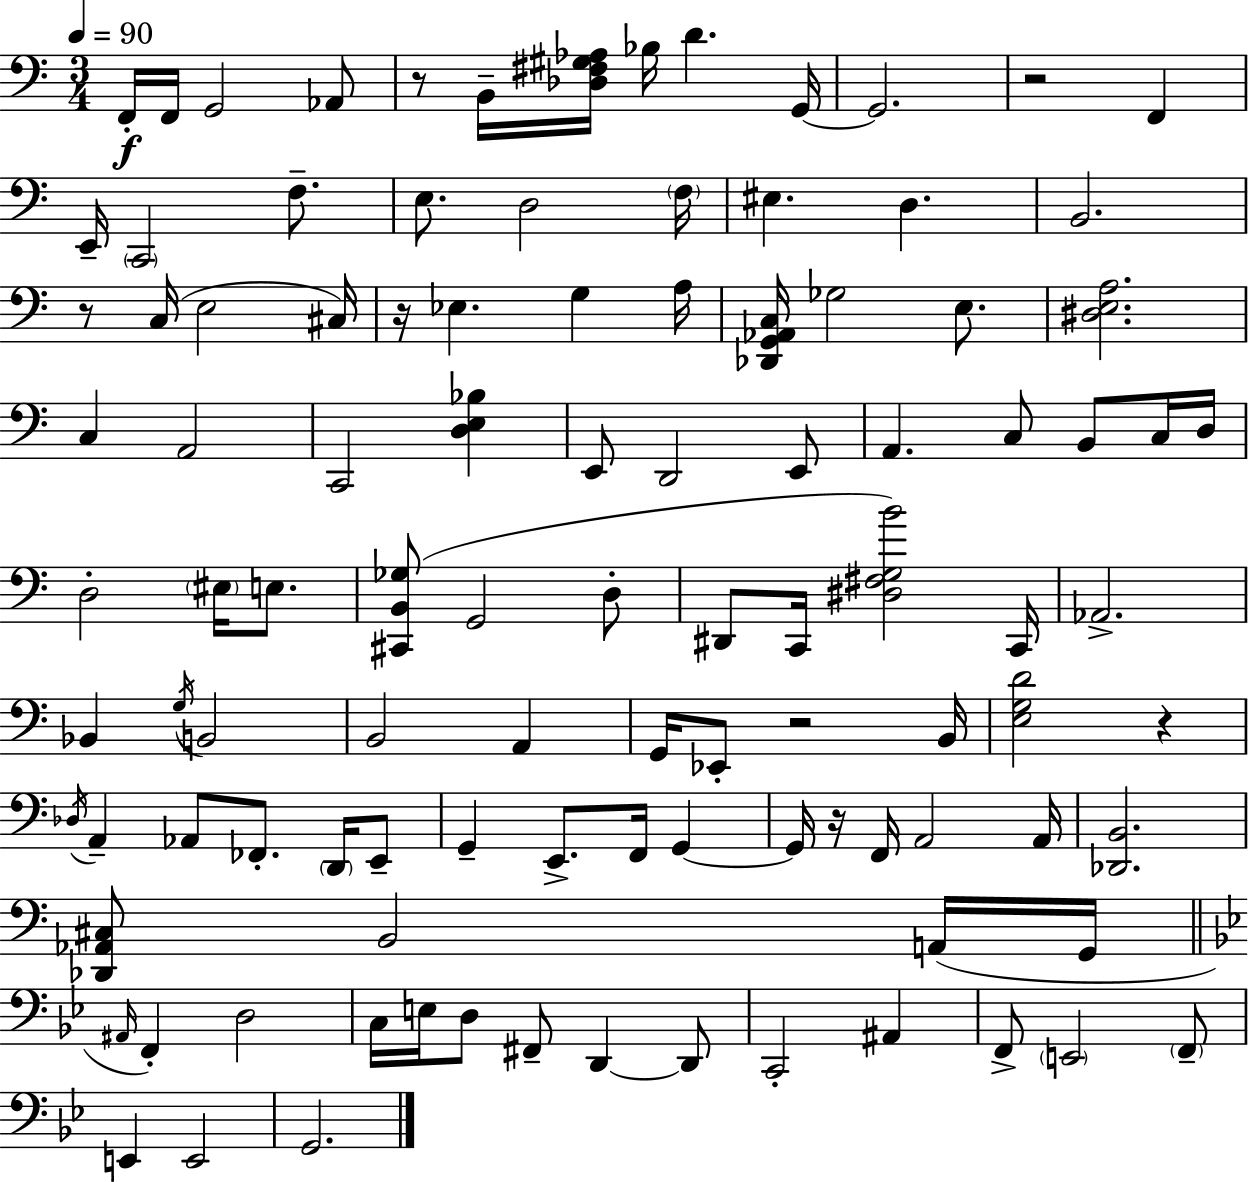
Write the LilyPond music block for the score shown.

{
  \clef bass
  \numericTimeSignature
  \time 3/4
  \key a \minor
  \tempo 4 = 90
  f,16-.\f f,16 g,2 aes,8 | r8 b,16-- <des fis gis aes>16 bes16 d'4. g,16~ | g,2. | r2 f,4 | \break e,16-- \parenthesize c,2 f8.-- | e8. d2 \parenthesize f16 | eis4. d4. | b,2. | \break r8 c16( e2 cis16) | r16 ees4. g4 a16 | <des, g, aes, c>16 ges2 e8. | <dis e a>2. | \break c4 a,2 | c,2 <d e bes>4 | e,8 d,2 e,8 | a,4. c8 b,8 c16 d16 | \break d2-. \parenthesize eis16 e8. | <cis, b, ges>8( g,2 d8-. | dis,8 c,16 <dis fis g b'>2) c,16 | aes,2.-> | \break bes,4 \acciaccatura { g16 } b,2 | b,2 a,4 | g,16 ees,8-. r2 b,16 | <e g d'>2 r4 | \break \acciaccatura { des16 } a,4-- aes,8 fes,8.-. \parenthesize d,16 e,8-- | g,4-- e,8.-> f,16 g,4~ | g,16 r16 f,16 a,2 a,16 | <des, b,>2. | \break <des, aes, cis>8 b,2 a,16( g,16 | \bar "||" \break \key g \minor \grace { ais,16 } f,4-.) d2 | c16 e16 d8 fis,8-- d,4~ d,8 | c,2-. ais,4 | f,8-> \parenthesize e,2 \parenthesize f,8-- | \break e,4 e,2 | g,2. | \bar "|."
}